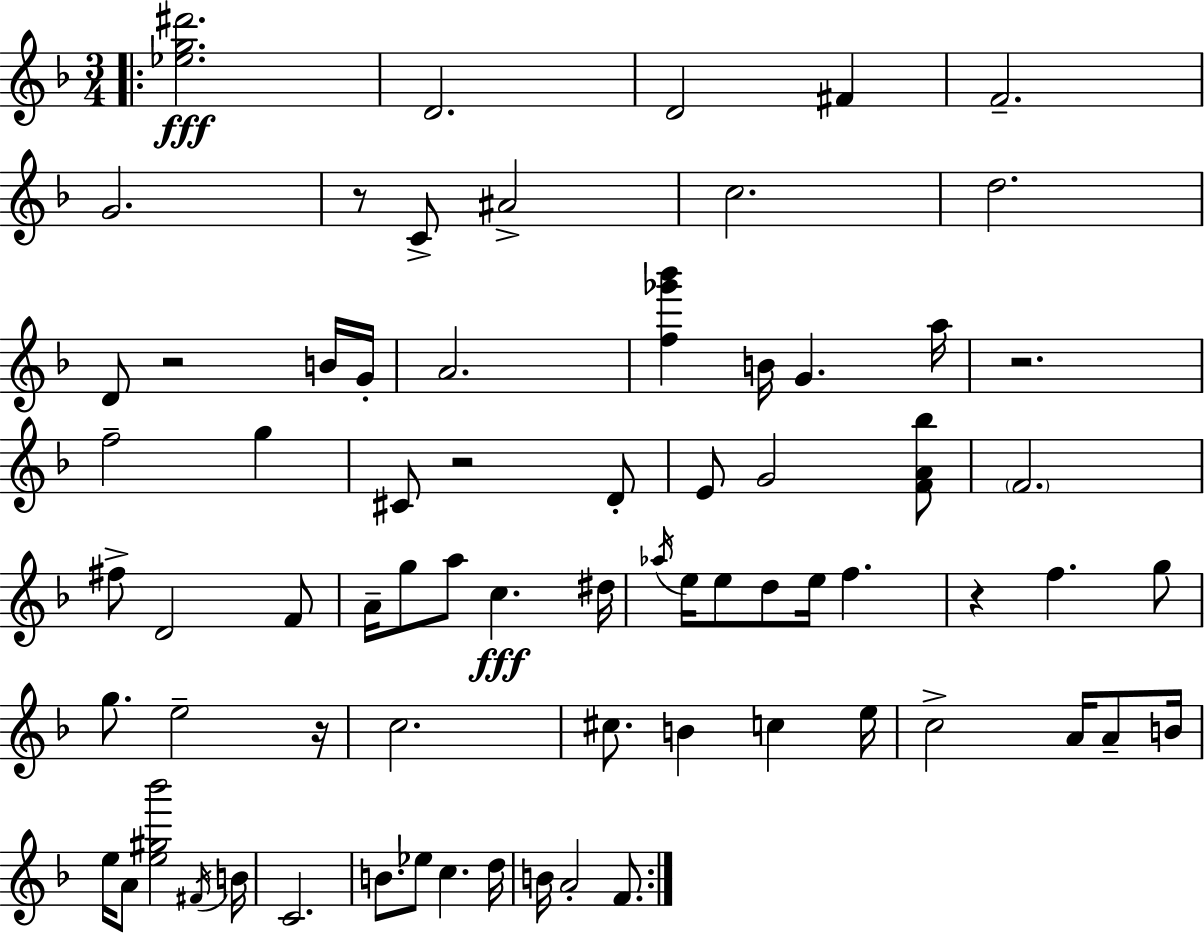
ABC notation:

X:1
T:
M:3/4
L:1/8
K:Dm
|: !fff![_eg^d']6 | D6 | D4 ^F2 | !tenuto!F6 |
G6 | z !accent!C !accent!^A4 | c6 | d6 |
D z4 =B/2 .G/2 | A6 | [f_g'b']2 =B/2 =G3 a/2 | z6 |
!tenuto!f4 g2 | ^C z4 .D | E G4 [FAb] | F6 |
!accent!^f D4 =F | !tenuto!A/2 g a !fff!c3 ^d/2 | {/_a/2} e/2 e d e/2 f3 | z2 f3 g |
g3/2 !tenuto!e4 z/2 | c6 | ^c3/2 =B2 =c2 e/2 | !accent!c4 A/2 !tenuto!A =B/2 |
e/2 A [e^gb']4 {/^F/2} =B/2 | C6 | =B3/2 _e c3 d/2 | =B/2 .A4 F3/2 :|